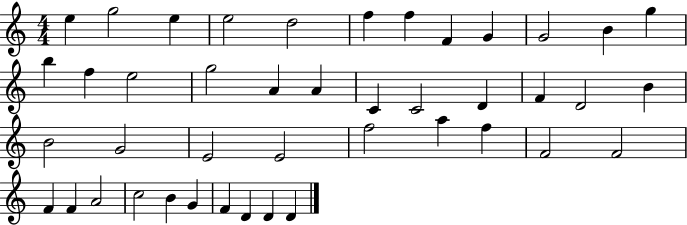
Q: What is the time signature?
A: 4/4